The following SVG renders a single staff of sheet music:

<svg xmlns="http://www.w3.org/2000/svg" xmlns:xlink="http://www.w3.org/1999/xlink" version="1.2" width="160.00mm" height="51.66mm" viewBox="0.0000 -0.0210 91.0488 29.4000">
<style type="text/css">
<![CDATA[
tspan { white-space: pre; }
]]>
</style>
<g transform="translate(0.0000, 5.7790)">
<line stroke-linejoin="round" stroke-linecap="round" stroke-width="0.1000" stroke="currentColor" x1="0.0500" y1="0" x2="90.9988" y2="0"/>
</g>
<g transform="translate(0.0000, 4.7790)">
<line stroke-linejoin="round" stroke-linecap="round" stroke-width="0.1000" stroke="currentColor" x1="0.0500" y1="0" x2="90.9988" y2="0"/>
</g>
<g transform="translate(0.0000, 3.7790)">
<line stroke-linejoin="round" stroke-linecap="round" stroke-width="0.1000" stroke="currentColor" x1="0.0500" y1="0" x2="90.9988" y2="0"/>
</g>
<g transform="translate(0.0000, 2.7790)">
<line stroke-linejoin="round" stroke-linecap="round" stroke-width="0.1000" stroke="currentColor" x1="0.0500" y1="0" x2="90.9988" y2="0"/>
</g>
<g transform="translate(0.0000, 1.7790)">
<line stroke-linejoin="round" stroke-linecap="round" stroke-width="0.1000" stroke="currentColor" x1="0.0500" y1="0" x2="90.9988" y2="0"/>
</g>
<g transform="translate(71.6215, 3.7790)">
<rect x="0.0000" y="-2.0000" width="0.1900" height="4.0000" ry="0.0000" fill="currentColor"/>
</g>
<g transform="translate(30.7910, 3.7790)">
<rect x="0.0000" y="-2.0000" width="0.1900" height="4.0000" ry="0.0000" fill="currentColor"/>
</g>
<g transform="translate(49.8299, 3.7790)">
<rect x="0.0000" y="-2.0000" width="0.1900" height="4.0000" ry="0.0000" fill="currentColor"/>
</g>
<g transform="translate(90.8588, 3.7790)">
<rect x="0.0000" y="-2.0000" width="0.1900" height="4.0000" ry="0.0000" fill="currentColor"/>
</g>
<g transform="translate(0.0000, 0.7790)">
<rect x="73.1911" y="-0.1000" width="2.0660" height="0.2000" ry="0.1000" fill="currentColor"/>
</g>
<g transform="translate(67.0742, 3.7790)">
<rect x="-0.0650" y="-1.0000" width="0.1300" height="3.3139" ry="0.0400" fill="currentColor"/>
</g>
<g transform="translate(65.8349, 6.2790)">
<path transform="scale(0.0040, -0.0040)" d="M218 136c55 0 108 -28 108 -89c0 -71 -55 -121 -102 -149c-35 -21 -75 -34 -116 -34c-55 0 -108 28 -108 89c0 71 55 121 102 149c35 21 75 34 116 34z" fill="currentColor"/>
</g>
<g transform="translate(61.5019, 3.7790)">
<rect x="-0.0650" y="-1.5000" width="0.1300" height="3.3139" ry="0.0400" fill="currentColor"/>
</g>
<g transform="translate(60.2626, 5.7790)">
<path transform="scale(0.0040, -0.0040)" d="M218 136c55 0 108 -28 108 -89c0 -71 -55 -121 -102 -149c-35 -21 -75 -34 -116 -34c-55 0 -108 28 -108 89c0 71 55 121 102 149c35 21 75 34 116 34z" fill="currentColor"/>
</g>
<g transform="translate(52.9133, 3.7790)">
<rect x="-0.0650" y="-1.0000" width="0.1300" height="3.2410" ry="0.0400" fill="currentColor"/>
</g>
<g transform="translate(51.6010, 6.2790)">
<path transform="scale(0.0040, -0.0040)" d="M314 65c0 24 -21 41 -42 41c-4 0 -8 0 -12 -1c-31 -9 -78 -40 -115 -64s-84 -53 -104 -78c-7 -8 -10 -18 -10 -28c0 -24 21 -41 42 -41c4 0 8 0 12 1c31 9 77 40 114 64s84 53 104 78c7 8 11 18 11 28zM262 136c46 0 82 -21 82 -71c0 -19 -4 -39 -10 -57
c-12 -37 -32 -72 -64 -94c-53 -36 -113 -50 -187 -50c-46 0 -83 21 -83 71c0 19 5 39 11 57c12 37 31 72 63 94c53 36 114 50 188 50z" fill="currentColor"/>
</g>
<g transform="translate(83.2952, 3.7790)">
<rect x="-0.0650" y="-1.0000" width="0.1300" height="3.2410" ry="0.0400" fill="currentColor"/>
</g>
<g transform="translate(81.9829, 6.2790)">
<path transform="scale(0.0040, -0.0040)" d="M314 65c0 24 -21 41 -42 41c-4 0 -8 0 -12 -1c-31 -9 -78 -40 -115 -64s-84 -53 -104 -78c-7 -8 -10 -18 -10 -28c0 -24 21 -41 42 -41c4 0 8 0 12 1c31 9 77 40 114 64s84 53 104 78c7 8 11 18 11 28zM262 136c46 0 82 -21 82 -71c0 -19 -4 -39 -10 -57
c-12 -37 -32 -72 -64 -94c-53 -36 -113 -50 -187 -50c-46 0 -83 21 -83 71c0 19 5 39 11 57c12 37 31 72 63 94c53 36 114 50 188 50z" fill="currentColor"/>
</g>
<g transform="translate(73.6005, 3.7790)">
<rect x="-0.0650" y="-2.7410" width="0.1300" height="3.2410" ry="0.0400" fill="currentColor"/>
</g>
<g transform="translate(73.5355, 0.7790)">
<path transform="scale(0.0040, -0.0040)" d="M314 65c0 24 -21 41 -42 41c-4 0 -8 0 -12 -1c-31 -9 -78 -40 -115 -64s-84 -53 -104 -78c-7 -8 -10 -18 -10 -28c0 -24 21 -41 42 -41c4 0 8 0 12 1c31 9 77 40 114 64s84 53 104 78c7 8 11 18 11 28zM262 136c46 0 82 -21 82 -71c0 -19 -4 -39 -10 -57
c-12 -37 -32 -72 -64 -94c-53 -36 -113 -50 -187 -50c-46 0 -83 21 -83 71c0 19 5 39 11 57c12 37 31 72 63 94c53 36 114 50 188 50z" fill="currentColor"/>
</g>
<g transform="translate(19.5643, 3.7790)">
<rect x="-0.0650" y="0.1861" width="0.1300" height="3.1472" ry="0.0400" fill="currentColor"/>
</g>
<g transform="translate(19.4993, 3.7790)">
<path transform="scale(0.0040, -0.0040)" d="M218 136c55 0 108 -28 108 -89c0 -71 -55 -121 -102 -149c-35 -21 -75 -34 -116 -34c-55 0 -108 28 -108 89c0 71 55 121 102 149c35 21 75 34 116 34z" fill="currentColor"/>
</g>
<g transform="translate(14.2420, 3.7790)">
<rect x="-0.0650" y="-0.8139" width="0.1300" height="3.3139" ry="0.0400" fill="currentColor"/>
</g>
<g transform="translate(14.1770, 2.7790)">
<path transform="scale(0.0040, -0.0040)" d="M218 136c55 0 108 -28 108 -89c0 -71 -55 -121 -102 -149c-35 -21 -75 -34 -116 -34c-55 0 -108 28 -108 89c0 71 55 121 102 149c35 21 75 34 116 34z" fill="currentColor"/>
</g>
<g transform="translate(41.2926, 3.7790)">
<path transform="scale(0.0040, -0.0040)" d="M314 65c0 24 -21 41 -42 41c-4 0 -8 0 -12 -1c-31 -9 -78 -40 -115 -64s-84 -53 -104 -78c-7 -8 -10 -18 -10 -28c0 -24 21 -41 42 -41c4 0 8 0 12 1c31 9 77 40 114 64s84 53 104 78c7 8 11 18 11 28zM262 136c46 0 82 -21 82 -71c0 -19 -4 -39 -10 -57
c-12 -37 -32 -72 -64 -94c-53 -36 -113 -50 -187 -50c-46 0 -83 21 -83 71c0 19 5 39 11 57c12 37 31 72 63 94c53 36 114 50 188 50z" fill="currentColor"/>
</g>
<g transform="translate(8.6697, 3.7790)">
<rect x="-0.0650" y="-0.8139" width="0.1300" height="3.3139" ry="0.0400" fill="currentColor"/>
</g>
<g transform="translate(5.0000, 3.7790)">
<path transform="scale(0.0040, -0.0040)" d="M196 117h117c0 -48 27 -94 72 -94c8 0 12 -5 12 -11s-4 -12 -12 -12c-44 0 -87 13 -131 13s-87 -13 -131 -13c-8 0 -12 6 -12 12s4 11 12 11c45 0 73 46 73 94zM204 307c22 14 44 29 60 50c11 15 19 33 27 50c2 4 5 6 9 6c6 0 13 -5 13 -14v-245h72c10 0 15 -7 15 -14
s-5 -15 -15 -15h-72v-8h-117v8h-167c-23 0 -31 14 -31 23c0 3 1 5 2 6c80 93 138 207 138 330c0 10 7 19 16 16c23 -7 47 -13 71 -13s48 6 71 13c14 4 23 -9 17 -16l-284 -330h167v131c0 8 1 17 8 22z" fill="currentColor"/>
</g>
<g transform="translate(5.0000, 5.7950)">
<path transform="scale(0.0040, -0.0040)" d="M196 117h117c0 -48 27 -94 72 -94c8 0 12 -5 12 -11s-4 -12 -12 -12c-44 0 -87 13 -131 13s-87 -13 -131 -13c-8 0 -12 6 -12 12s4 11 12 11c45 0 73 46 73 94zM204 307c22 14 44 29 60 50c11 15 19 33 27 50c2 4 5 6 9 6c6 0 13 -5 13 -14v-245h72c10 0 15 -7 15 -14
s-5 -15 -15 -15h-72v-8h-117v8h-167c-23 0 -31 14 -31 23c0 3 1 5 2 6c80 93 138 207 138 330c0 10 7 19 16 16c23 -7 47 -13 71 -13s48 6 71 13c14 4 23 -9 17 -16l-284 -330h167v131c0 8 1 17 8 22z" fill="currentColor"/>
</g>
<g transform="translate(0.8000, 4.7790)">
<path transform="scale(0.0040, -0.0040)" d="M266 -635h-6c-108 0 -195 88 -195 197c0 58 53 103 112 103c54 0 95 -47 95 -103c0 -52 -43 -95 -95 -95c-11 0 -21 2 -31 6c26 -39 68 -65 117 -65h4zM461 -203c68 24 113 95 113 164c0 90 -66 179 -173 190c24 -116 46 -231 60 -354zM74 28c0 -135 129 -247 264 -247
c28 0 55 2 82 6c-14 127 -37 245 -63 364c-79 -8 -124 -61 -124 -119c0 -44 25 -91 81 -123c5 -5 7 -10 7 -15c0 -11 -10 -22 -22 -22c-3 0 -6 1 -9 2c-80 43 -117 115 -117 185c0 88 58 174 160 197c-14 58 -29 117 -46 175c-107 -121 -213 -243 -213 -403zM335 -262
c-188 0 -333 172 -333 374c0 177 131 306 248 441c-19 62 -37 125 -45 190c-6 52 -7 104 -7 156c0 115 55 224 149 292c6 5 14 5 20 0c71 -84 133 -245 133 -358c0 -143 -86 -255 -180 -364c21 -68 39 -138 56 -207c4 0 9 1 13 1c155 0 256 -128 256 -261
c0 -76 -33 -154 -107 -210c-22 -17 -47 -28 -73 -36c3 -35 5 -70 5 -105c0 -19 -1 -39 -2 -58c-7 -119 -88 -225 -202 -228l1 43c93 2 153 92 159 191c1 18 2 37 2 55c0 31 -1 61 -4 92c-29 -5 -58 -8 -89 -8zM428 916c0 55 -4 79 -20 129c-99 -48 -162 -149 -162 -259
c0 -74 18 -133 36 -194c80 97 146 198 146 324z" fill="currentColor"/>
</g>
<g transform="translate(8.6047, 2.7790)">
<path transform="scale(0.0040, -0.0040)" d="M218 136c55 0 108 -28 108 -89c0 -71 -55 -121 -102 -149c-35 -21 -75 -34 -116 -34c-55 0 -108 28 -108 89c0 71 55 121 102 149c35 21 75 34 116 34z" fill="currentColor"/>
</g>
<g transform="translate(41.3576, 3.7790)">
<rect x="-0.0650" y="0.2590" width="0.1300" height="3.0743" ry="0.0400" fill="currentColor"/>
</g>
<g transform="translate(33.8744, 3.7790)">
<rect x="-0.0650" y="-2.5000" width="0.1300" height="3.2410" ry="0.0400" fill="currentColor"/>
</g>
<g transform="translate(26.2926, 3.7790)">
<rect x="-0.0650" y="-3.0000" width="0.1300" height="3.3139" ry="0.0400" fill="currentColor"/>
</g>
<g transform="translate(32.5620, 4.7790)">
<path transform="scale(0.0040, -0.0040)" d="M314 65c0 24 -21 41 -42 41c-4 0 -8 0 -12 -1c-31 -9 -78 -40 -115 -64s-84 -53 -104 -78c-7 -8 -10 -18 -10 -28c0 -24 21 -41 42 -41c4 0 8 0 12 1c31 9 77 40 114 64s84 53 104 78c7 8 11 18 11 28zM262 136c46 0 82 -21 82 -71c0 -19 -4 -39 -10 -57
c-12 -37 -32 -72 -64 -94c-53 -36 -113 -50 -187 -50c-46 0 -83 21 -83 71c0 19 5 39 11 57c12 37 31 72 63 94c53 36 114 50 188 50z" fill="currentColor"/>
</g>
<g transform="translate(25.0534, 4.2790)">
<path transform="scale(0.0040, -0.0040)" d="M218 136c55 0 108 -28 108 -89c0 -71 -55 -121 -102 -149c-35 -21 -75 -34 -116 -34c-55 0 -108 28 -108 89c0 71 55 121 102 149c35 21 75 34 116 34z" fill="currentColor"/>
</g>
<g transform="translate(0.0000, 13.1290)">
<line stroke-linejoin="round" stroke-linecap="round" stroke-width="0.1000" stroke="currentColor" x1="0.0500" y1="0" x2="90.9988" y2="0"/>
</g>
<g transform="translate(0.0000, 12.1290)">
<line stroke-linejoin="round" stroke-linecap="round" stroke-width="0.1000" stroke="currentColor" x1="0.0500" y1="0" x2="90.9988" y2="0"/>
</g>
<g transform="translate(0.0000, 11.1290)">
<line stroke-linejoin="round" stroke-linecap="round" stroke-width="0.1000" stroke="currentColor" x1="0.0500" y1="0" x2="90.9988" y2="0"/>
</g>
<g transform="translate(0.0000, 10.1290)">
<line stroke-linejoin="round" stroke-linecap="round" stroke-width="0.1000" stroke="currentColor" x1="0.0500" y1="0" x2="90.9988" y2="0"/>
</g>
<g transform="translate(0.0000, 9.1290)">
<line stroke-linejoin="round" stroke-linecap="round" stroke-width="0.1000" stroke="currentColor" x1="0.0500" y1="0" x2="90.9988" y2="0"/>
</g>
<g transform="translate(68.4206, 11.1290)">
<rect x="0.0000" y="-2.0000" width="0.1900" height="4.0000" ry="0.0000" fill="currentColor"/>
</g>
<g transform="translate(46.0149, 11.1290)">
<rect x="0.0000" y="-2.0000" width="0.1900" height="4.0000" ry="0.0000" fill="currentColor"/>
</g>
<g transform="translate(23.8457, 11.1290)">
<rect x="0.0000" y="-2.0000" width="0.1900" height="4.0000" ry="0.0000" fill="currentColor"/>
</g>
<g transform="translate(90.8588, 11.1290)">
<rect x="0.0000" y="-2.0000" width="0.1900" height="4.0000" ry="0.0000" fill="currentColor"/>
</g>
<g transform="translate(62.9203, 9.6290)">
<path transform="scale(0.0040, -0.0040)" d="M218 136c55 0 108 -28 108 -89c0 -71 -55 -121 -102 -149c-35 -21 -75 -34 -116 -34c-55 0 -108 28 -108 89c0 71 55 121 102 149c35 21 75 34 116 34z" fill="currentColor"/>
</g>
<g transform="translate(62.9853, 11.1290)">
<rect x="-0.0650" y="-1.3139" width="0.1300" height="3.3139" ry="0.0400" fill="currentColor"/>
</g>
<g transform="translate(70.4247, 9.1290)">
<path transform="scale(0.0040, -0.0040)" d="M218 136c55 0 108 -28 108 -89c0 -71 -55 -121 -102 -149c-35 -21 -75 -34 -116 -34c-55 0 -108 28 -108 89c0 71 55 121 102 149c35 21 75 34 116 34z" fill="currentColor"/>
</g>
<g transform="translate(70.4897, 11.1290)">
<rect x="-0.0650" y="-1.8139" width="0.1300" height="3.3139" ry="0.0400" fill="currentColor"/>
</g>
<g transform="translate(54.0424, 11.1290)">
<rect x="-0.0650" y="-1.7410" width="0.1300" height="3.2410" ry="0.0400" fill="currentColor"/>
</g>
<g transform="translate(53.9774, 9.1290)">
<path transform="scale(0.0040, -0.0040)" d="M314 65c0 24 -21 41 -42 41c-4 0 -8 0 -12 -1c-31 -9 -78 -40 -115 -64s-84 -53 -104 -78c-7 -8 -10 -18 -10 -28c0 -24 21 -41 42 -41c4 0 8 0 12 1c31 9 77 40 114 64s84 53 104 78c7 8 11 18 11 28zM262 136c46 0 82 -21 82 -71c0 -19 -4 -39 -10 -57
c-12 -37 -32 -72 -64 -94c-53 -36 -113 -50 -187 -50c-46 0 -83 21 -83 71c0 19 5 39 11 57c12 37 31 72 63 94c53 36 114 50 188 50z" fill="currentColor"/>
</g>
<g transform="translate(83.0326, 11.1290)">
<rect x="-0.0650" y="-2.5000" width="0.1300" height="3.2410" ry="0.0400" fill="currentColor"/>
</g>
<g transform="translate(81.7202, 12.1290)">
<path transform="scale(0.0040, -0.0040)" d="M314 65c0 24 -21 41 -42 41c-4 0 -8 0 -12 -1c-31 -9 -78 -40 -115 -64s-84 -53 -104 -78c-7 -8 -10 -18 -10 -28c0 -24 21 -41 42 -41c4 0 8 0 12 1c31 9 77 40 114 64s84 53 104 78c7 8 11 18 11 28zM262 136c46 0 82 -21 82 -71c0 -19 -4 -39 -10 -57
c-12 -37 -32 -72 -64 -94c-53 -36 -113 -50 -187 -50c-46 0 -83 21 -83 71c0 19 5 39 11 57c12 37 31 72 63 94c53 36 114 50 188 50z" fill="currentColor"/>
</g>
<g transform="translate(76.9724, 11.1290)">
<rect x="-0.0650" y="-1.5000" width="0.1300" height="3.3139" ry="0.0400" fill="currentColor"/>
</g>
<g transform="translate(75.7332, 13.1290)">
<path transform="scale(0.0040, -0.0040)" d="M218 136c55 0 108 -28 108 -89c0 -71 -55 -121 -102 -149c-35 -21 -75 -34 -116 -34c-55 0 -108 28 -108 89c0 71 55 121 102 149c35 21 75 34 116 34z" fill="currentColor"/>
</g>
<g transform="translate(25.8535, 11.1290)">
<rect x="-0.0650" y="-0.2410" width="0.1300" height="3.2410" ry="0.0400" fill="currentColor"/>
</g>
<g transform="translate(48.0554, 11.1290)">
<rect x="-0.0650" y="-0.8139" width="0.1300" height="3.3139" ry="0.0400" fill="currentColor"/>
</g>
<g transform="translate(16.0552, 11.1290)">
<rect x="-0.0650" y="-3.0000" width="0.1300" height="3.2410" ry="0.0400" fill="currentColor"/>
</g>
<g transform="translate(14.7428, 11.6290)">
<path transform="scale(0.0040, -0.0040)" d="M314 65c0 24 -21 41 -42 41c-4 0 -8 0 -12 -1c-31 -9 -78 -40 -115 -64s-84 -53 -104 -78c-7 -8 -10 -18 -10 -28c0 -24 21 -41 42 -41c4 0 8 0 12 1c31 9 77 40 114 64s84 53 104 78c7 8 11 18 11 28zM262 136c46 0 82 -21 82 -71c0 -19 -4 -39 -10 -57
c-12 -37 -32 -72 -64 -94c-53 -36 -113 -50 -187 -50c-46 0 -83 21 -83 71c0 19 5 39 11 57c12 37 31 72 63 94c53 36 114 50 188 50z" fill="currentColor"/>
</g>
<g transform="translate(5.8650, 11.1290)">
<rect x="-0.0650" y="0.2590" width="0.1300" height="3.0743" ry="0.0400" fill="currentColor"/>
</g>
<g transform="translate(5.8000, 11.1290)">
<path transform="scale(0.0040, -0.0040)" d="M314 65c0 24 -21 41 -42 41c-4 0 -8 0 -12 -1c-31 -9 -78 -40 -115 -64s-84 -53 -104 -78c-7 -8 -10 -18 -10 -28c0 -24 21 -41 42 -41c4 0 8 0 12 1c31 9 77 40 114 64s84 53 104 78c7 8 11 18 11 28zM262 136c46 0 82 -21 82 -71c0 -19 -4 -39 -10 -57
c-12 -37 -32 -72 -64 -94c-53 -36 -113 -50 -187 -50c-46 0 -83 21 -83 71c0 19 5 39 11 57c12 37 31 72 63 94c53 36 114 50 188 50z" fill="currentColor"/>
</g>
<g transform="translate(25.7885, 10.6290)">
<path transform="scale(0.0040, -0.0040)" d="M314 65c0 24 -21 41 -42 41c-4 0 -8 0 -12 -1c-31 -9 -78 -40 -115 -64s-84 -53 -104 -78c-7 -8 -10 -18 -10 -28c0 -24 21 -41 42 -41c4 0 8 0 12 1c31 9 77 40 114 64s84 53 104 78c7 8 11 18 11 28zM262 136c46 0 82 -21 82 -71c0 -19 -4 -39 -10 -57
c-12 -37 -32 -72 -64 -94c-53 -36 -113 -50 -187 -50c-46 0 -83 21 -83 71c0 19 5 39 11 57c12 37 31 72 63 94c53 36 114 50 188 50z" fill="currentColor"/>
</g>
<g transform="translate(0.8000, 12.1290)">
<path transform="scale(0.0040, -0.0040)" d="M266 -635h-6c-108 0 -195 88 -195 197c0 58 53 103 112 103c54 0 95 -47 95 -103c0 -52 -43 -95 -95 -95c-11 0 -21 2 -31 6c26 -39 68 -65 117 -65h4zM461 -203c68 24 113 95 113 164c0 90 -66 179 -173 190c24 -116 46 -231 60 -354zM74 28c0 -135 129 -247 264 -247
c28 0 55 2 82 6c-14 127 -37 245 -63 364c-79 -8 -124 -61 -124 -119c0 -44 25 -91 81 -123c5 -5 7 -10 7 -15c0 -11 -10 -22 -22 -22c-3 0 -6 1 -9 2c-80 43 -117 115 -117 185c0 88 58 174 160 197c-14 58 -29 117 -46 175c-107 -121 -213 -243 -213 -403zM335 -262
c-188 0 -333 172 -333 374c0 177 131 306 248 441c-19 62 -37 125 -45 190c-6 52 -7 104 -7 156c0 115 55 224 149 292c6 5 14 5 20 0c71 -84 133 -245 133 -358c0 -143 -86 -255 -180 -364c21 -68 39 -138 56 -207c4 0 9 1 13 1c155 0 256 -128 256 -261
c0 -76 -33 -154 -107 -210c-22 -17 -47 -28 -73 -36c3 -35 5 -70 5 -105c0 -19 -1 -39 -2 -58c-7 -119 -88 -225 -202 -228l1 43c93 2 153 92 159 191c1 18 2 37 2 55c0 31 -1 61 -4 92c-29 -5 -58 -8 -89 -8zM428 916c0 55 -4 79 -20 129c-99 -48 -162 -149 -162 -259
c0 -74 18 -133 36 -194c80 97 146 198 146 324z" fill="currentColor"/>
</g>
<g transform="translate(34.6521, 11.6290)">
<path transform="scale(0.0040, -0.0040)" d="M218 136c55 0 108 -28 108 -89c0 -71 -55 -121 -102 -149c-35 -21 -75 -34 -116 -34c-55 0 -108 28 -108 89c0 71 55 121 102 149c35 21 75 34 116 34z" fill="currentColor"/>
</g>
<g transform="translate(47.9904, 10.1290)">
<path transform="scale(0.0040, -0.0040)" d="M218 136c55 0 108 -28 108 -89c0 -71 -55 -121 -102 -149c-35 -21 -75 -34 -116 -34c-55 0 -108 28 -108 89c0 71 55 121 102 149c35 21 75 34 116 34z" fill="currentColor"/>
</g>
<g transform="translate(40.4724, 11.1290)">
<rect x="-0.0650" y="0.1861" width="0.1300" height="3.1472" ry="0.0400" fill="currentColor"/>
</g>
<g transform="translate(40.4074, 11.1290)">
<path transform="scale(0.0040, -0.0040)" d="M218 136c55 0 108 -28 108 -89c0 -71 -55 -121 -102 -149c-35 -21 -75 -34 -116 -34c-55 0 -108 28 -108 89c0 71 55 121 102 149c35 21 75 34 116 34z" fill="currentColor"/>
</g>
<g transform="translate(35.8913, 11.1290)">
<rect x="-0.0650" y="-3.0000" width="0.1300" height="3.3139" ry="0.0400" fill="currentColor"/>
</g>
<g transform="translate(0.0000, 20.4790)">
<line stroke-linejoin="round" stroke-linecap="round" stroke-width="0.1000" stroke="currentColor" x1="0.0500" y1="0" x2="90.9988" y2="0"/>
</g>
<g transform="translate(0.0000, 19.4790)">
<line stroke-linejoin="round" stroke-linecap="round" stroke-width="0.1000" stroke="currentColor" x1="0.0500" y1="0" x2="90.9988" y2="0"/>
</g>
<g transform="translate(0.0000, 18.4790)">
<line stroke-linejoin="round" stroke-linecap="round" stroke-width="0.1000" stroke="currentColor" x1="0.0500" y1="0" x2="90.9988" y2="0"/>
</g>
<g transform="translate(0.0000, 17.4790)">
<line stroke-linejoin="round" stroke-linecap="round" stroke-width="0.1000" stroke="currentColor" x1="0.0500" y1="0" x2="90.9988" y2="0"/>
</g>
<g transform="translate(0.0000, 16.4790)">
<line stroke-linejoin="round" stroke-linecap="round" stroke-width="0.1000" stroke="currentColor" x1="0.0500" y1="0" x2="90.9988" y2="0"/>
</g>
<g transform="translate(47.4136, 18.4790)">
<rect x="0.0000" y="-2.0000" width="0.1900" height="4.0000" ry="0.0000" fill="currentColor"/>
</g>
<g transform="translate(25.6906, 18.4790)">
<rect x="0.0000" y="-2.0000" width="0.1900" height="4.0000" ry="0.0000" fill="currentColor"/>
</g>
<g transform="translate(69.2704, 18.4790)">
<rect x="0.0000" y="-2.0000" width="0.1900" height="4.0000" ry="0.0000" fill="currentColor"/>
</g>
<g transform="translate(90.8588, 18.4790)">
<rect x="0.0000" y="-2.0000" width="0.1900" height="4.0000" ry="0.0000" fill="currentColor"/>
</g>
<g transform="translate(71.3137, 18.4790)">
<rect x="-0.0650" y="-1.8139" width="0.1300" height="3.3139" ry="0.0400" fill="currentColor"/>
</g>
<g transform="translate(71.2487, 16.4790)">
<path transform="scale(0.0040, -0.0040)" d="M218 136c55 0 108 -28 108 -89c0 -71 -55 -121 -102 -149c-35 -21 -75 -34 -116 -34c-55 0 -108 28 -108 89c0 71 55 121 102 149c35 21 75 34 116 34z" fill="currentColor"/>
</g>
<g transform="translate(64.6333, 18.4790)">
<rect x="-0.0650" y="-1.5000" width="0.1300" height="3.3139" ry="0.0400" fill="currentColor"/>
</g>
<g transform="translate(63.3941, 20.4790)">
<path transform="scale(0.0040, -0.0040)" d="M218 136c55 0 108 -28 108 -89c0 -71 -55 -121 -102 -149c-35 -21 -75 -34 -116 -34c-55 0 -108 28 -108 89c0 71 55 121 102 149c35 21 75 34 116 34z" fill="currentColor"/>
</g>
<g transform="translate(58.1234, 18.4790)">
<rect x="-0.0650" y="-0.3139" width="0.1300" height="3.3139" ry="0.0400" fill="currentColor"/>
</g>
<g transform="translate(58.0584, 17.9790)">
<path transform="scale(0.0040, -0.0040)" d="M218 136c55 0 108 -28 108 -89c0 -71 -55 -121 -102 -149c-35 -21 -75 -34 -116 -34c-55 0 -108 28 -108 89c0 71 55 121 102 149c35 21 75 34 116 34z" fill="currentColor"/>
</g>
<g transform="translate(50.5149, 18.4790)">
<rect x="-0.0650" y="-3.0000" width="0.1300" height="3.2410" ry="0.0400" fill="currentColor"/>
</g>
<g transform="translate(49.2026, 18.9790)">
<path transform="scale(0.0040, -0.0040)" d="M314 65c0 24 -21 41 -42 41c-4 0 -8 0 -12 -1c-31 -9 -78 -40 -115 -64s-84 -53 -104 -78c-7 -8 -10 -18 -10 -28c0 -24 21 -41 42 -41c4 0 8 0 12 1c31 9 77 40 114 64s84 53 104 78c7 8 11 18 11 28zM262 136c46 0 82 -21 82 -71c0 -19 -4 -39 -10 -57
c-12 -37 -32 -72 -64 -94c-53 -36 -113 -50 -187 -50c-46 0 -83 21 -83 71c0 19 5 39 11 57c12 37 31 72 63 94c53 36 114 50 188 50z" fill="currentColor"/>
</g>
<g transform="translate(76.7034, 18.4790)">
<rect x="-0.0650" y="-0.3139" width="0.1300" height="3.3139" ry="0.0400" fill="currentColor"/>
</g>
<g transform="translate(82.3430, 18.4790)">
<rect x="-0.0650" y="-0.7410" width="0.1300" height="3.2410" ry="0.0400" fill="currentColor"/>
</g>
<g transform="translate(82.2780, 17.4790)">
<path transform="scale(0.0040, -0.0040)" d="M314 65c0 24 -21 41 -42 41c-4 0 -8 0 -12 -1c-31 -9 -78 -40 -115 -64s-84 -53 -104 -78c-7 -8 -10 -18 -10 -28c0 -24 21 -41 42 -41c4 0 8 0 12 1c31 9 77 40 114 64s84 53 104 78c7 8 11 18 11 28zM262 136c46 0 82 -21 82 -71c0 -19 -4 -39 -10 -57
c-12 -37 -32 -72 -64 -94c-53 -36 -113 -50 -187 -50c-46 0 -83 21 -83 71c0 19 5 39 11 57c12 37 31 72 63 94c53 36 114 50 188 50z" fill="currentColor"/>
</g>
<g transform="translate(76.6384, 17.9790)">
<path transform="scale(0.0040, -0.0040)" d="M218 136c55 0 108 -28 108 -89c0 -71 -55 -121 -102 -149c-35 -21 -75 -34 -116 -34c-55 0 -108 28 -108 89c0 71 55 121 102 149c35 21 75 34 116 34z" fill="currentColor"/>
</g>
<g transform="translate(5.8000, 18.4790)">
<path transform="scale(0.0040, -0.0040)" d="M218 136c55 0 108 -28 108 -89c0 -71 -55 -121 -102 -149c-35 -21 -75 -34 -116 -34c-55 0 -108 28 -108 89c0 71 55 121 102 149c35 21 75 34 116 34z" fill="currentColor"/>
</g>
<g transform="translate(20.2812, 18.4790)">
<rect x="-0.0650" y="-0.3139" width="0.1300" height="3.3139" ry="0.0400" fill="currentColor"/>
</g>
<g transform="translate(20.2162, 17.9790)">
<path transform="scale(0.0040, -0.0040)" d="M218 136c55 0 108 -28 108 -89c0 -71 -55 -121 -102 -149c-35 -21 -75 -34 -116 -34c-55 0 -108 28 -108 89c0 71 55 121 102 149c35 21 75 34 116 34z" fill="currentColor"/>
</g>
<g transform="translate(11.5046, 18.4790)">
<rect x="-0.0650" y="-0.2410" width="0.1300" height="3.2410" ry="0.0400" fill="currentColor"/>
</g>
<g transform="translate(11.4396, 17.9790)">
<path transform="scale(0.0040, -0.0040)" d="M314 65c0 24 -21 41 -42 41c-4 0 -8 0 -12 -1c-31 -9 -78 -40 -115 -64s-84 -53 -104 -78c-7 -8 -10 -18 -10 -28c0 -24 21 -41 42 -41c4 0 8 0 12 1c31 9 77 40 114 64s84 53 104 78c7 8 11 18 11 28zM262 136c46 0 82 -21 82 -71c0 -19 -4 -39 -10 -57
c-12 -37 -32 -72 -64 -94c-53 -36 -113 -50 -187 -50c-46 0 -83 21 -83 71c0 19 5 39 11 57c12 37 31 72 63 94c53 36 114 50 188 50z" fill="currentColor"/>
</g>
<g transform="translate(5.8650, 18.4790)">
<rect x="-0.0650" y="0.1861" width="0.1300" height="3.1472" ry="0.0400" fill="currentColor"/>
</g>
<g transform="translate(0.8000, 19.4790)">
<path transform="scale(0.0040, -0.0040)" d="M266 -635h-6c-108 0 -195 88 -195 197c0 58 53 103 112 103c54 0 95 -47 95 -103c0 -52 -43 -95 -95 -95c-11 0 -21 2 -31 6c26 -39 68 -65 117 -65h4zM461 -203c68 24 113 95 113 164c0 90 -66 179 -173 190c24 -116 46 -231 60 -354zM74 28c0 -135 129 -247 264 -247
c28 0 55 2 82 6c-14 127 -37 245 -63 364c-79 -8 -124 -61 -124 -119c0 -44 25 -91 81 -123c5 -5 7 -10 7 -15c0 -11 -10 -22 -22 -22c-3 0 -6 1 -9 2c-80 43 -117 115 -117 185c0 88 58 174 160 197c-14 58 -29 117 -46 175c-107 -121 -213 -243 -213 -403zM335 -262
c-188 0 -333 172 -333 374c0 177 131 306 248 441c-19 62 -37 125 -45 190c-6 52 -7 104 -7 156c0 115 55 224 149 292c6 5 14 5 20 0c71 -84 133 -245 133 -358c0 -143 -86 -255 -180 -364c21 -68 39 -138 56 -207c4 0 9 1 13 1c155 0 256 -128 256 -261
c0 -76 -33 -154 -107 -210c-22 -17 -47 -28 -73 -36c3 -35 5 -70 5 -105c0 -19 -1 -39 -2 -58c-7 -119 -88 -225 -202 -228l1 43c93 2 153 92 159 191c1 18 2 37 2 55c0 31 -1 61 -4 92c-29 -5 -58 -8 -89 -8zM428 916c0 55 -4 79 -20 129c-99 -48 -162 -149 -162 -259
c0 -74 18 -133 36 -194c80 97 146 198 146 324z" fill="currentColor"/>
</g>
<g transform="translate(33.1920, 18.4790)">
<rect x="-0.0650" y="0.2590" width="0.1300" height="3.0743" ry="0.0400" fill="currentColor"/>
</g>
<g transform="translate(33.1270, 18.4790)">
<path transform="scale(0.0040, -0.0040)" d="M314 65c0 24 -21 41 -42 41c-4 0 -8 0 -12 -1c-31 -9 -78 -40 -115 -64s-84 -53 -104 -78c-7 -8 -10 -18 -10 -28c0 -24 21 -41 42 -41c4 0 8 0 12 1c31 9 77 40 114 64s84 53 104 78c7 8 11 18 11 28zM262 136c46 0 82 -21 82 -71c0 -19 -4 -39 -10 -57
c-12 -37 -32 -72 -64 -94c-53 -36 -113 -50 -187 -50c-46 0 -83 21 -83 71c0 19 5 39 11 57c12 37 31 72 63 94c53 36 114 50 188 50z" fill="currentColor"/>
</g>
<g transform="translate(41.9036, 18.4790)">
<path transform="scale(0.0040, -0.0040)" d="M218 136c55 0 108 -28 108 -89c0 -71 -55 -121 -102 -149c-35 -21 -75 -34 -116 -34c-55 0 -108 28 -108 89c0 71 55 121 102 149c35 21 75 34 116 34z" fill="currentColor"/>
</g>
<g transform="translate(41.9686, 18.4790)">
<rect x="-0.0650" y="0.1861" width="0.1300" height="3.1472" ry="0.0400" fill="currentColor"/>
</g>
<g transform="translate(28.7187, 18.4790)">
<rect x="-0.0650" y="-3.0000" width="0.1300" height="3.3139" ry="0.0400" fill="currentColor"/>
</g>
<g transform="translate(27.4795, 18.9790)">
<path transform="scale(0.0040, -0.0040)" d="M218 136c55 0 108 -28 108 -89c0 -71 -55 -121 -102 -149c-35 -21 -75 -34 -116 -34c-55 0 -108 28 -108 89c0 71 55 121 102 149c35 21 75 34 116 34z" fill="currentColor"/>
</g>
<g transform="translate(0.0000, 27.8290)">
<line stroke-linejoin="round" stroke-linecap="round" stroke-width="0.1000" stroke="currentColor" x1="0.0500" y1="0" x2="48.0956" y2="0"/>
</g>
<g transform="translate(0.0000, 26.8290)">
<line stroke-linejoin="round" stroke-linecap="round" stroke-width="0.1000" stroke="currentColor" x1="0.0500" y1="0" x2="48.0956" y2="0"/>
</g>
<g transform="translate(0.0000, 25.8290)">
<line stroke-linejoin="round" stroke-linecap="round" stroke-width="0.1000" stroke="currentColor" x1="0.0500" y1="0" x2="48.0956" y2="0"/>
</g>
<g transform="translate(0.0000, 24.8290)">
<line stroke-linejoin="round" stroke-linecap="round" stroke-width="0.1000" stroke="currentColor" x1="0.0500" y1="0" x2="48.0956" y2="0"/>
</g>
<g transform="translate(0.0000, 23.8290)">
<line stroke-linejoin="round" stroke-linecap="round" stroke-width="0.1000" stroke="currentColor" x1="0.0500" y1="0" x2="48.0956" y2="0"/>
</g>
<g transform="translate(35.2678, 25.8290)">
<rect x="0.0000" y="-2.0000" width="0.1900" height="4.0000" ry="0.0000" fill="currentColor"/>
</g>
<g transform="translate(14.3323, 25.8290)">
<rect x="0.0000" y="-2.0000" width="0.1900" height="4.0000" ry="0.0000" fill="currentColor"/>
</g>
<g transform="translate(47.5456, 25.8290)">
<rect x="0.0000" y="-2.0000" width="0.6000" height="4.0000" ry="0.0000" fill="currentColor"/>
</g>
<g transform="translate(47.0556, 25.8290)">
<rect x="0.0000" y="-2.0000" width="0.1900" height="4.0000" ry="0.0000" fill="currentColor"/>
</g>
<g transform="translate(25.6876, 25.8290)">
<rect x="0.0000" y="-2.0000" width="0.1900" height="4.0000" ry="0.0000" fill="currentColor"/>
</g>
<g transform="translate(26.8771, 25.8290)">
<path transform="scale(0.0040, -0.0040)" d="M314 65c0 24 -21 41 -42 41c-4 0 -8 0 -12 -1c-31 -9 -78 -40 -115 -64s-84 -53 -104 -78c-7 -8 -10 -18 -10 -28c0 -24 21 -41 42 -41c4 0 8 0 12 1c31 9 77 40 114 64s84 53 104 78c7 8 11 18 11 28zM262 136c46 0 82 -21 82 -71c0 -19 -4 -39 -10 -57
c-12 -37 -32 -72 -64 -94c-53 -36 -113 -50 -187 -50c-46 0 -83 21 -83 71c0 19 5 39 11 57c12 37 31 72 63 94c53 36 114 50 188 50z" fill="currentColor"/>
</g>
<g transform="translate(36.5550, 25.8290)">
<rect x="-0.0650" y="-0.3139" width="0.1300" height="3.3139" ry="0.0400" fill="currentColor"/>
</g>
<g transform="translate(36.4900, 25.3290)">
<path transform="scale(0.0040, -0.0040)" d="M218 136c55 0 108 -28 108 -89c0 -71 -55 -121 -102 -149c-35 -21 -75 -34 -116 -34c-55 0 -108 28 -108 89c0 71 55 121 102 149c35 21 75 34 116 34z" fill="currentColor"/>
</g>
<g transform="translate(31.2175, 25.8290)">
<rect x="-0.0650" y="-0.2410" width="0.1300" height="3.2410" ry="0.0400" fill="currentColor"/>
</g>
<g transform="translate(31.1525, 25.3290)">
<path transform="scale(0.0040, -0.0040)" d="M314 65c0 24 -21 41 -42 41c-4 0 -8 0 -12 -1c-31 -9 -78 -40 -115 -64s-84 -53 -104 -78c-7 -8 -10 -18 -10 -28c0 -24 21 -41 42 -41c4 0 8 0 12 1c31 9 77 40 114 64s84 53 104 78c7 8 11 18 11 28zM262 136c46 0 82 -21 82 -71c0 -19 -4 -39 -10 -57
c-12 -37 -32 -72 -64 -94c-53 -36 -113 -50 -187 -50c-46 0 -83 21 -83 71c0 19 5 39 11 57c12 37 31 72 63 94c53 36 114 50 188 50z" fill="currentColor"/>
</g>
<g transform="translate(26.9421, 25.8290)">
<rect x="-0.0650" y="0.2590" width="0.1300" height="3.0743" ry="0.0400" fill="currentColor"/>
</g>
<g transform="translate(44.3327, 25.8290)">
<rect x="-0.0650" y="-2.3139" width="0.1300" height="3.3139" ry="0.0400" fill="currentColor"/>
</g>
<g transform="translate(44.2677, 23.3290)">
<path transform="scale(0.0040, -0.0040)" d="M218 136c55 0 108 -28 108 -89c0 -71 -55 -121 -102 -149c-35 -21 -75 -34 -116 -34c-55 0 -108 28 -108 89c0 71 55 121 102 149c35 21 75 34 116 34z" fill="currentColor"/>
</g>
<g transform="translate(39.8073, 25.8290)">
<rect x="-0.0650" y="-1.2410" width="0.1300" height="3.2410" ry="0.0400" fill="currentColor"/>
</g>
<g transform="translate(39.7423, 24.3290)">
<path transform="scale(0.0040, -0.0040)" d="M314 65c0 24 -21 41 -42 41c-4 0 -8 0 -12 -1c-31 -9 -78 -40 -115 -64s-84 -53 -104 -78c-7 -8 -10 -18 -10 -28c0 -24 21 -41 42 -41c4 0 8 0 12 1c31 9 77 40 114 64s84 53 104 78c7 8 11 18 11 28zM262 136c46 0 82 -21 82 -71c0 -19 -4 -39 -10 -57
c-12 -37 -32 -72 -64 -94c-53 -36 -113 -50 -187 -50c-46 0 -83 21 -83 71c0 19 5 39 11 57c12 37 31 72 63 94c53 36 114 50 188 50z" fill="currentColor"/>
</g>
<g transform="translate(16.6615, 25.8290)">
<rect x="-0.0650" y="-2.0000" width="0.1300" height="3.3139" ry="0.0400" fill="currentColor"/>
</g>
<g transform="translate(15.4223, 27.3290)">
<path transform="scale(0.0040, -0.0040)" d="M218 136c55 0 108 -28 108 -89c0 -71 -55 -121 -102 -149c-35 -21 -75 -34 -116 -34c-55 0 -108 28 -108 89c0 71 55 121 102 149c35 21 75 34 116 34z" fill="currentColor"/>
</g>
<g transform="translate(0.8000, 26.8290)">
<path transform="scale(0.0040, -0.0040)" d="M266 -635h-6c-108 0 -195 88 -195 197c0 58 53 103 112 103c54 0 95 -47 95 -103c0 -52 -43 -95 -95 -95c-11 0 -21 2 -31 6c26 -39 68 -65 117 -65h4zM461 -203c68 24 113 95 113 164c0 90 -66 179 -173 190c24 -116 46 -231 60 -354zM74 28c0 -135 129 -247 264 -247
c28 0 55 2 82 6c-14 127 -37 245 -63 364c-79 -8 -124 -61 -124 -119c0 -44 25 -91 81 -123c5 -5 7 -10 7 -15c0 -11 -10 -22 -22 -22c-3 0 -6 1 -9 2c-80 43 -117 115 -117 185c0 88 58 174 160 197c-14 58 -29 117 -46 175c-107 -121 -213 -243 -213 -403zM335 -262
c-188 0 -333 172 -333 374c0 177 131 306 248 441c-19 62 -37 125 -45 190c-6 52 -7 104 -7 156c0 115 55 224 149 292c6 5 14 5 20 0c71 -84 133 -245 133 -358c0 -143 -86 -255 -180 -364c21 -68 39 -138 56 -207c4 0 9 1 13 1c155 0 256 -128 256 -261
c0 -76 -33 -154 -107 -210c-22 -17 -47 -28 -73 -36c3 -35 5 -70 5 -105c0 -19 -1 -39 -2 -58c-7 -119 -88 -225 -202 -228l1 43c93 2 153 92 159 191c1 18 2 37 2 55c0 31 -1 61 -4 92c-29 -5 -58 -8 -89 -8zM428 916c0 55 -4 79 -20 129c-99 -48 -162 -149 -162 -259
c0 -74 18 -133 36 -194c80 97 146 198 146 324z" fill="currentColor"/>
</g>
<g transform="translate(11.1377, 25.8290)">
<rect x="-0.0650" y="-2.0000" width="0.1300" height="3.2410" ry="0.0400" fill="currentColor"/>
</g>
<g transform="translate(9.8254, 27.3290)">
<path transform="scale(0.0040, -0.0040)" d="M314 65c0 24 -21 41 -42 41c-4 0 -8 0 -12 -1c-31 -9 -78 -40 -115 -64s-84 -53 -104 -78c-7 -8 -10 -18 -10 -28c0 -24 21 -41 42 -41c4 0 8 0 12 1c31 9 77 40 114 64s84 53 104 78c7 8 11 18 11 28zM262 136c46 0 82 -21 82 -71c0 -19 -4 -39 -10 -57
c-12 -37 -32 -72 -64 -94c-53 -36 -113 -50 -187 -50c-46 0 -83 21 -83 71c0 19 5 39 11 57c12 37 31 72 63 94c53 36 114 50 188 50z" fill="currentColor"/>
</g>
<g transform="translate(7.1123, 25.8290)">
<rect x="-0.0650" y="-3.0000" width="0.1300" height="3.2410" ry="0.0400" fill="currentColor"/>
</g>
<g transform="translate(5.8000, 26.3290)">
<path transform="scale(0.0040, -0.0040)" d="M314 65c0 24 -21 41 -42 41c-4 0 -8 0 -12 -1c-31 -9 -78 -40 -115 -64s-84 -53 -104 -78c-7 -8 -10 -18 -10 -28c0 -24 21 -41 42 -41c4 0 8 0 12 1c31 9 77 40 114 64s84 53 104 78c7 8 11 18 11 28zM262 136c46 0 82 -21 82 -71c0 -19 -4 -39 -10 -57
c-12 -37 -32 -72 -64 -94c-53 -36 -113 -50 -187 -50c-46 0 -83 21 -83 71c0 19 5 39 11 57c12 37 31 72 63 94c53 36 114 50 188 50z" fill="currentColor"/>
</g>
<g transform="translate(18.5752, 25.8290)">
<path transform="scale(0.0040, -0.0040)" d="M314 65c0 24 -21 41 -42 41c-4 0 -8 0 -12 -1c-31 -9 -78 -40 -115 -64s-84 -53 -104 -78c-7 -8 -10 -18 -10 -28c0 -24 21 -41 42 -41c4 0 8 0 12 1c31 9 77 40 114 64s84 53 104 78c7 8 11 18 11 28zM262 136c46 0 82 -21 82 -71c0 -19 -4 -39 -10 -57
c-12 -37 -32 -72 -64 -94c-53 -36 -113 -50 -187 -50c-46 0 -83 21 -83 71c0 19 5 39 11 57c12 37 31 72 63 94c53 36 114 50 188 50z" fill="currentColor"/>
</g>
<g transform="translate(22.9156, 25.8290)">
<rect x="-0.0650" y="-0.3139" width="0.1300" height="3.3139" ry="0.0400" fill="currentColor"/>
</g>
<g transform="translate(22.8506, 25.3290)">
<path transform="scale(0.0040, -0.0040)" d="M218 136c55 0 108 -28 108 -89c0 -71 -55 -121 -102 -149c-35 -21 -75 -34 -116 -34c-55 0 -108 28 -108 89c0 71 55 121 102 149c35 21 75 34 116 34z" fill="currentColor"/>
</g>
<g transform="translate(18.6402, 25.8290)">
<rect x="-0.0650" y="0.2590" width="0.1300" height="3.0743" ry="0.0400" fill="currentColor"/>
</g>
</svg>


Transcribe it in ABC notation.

X:1
T:
M:4/4
L:1/8
K:C
d2 d2 B2 A2 | G4 B4 | D4 E2 D2 | a4 D4 |
B4 A4 | c4 A2 B2 | d2 f4 e2 | f2 E2 G4 |
B2 c4 c2 | A2 B4 B2 | A4 c2 E2 | f2 c2 d4 |
A4 F4 | F2 B4 c2 | B4 c4 | c2 e4 g2 |]